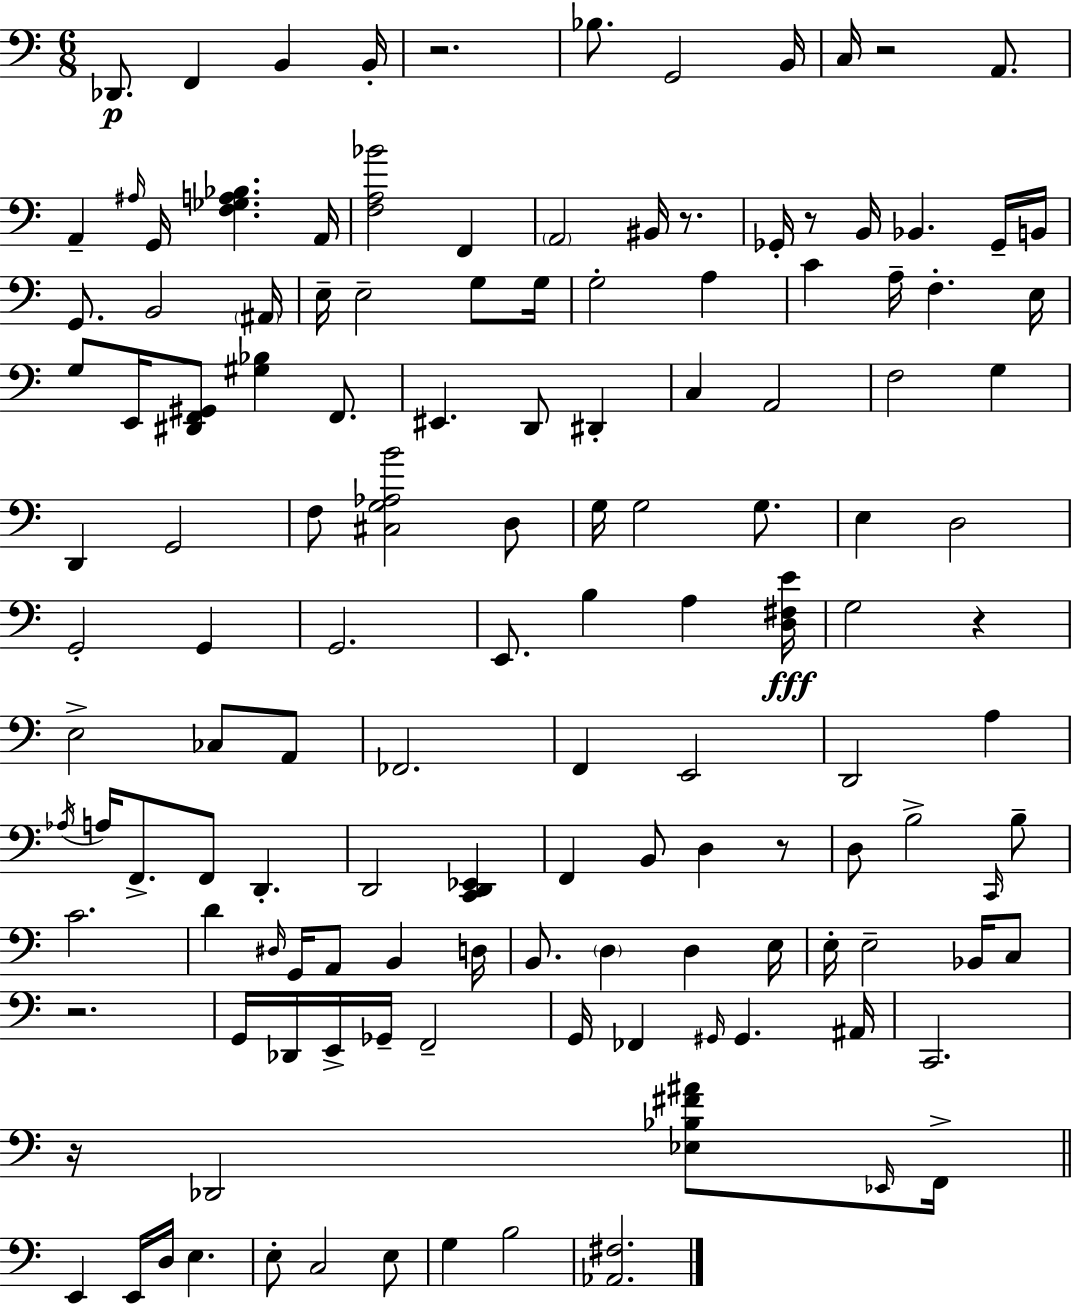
X:1
T:
M:6/8
L:1/8
K:Am clef=bass
!p!_D,,3/2 F,,2 B,,2 .B,,/2 | z6 | _B,3/2 G,,4 =B,,/2 | C,/2 z4 A,,3/2 |
!tenuto!A,,2 {^A,/2} G,,/2 [F,_G,=A,_B,]3 =A,,/2 | [F,A,_B]4 F,,2 | A,,4 ^B,,/2 z3/2 | ._G,,/2 z B,,/2 _B,,3 !tenuto!_G,,/2 =B,,/2 |
G,,3/2 B,,4 ^A,,/2 | !tenuto!E,/2 !tenuto!E,4 G, G,/2 | .G,4 A,2 | C2 !tenuto!A,/2 .F,3 E,/2 |
G, E,,/2 [^D,,F,,^G,,] [^G,_B,]2 F,,3/2 | ^E,,3 D,, .^D,,2 | C,2 A,,4 | F,4 G,2 |
D,,2 G,,4 | F, [^C,G,_A,B]4 D, | G,/2 G,4 G,3/2 | E,2 D,4 |
.G,,4 G,,2 | G,,6 | E,,3/2 B,2 A,2 !fff![D,^F,E]/2 | G,4 z2 |
!accent!E,4 _C, A,, | _F,,6 | F,,2 E,,4 | D,,4 A,2 |
{/_A,/2} =A,/2 !accent!F,,3/2 F,, .D,,3 | D,,4 [C,,D,,_E,,]2 | F,,2 B,, D,2 z | D, !accent!B,4 {C,,/2} !tenuto!B, |
C6 | D2 {^D,/2} G,,/2 A,, B,,2 =D,/2 | B,,3/2 D,2 D,2 E,/2 | .E,/2 !tenuto!E,4 _B,,/2 C, |
z6 | G,,/2 _D,,/2 !accent!E,,/2 !tenuto!_G,,/2 !tenuto!F,,4 | G,,/2 _F,,2 {^G,,/2} ^G,,3 ^A,,/2 | C,,6 |
z/2 _D,,4 [_E,_B,^F^A] {_E,,/2} !accent!=F,,/2 ||
K:Am clef=bass
E,,2 E,,/2 D,/2 E,3 | .E, C,4 E, | G,2 B,4 | [_A,,^F,]6 |]